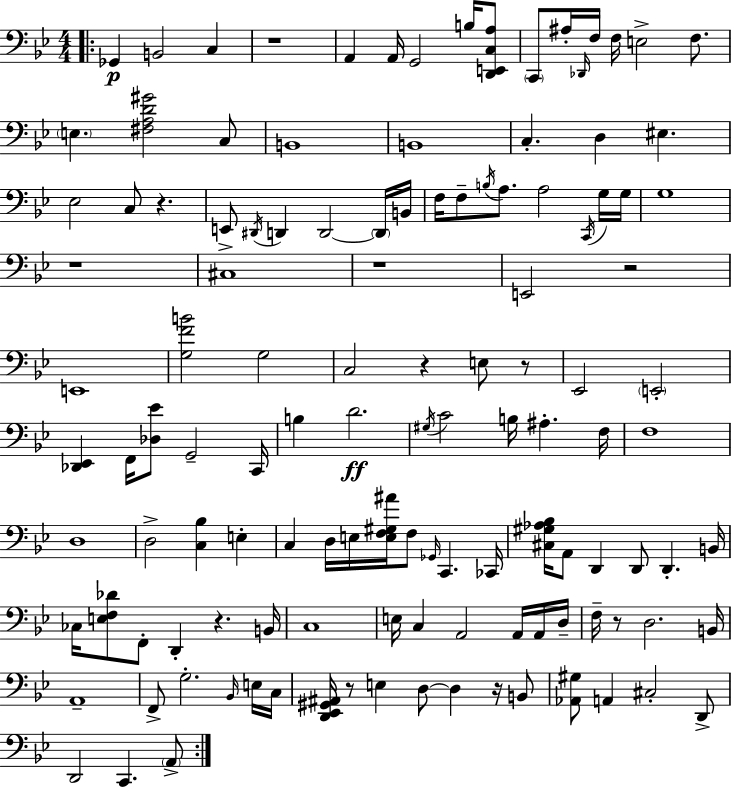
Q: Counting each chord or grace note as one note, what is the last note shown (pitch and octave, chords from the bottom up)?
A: A2